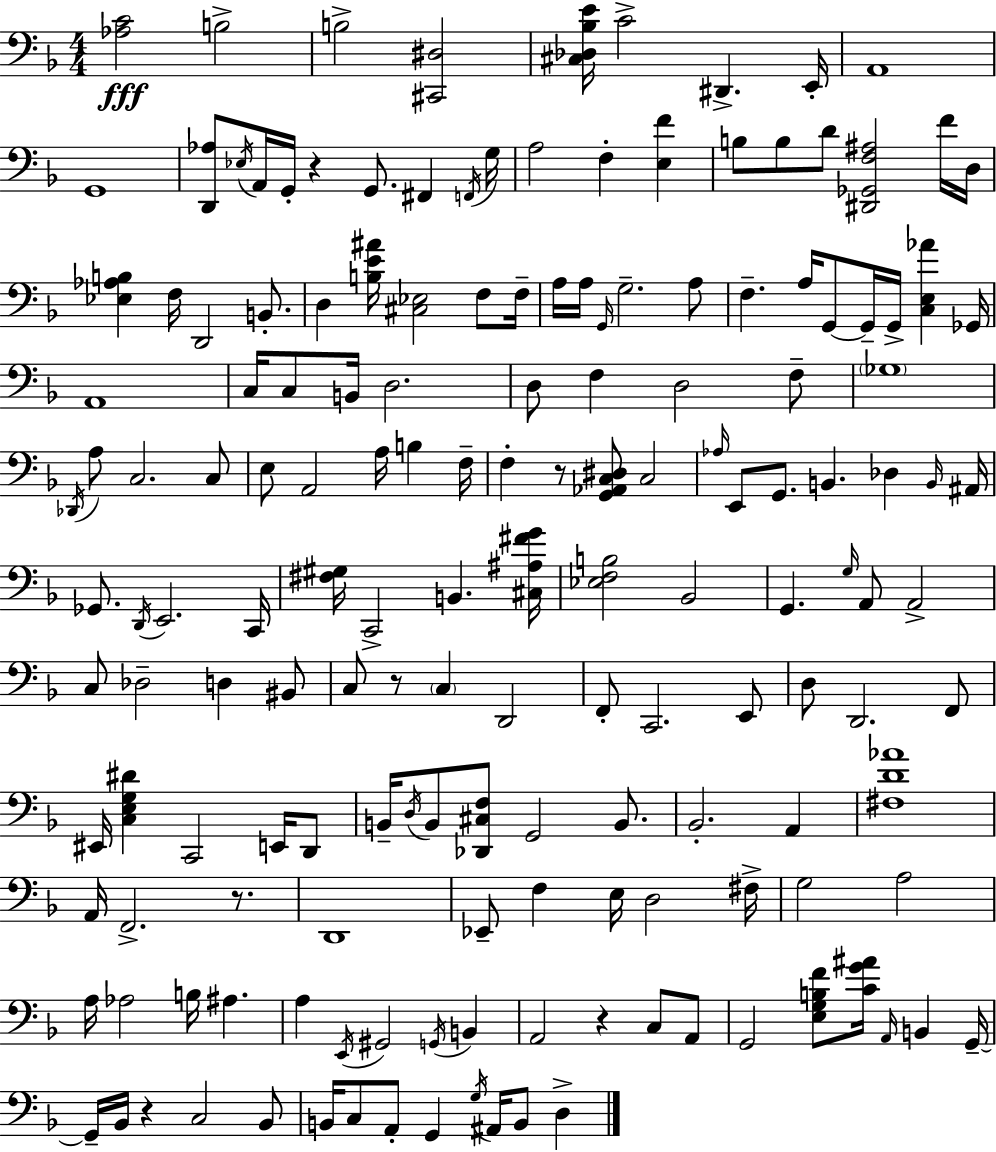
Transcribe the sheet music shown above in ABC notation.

X:1
T:
M:4/4
L:1/8
K:Dm clef=bass
!fff![_A,C]4 !accent!=B,4 | !accent!=B,4 [^C,,^D,]4 | [^C,_D,B,E]/2 !accent!=C4 !accent!^D,,3 .E,,/2 | A,,8 |
G,,8 | [D,,_A,] {/_E,/2} =A,,/2 .G,,/2 z2 G,,3/2 ^F,,2 {/=F,,/2} G,/2 | A,4 .F,2 [E,F]2 | =B, =B, D [^D,,_G,,F,^A,]4 F/2 =D,/2 |
[_E,_A,=B,]2 F,/2 D,,4 .=B,,3/2 | D,2 [=B,E^A]/2 [^C,_E,]4 F, !tenuto!F,/2 | A,/2 A,/2 {G,,/2} !tenuto!G,6 A, | !tenuto!F,3 A,/2 G,,- !tenuto!G,,/2 !accent!G,,/2 [C,E,_A]2 _G,,/2 |
A,,8 | C,/2 C, =B,,/2 D,6 | D, F,2 D,4 !tenuto!F, | _G,8 |
{/_D,,/2} A, C,6 C, | E, A,,4 A,/2 =B,2 !tenuto!F,/2 | .F,2 z [G,,_A,,C,^D,] C,4 | {_A,/2} E,, G,,3/2 =B,,3 _D,2 {=B,,/2} ^A,,/2 |
_G,,3/2 {/D,,/2} E,,6 C,,/2 | [^F,^G,]/2 !accent!C,,4 =B,,3 [^C,^A,^F=G]/2 | [_E,F,=B,]4 _B,,4 | G,,3 {G,/2} A,, !accent!A,,4 |
C, !tenuto!_D,4 =D,2 ^B,, | C, z C,2 D,,4 | .F,, C,,6 E,, | D, D,,6 F,, |
^E,,/2 [C,=E,G,^D]2 C,,4 =E,,/2 =D,, | !tenuto!=B,,/2 {/D,/2} =B,, [_D,,^C,F,] G,,4 =B,,3/2 | .B,,6 A,,2 | [^F,D_A]8 |
A,,/2 !accent!F,,6 z3/2 | D,,8 | !tenuto!_E,, F,2 =E,/2 D,4 !accent!^F,/2 | G,4 A,4 |
A,/2 _A,4 =B,/2 ^A,3 | A,2 {/E,,/2} ^G,,4 {/=G,,/2} =B,,2 | A,,4 z2 C, A,, | G,,4 [E,G,=B,F] [CG^A]/2 {=A,,/2} =B,,2 !tenuto!G,,/2- |
!tenuto!G,,/2 B,,/2 z2 C,4 B,, | =B,,/2 C, .A,, G,,2 {/G,/2} ^A,,/2 =B,, !accent!D,2 |]